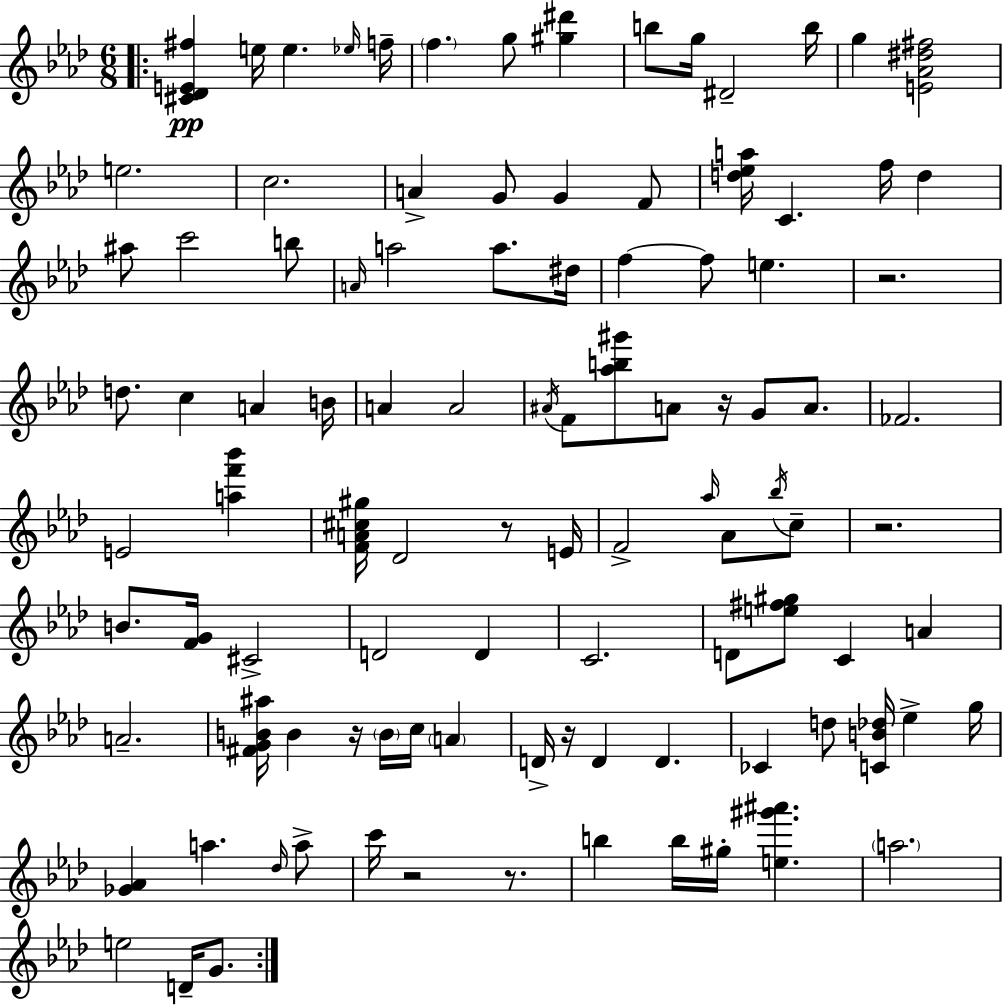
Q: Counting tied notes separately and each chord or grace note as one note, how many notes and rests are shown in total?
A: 102